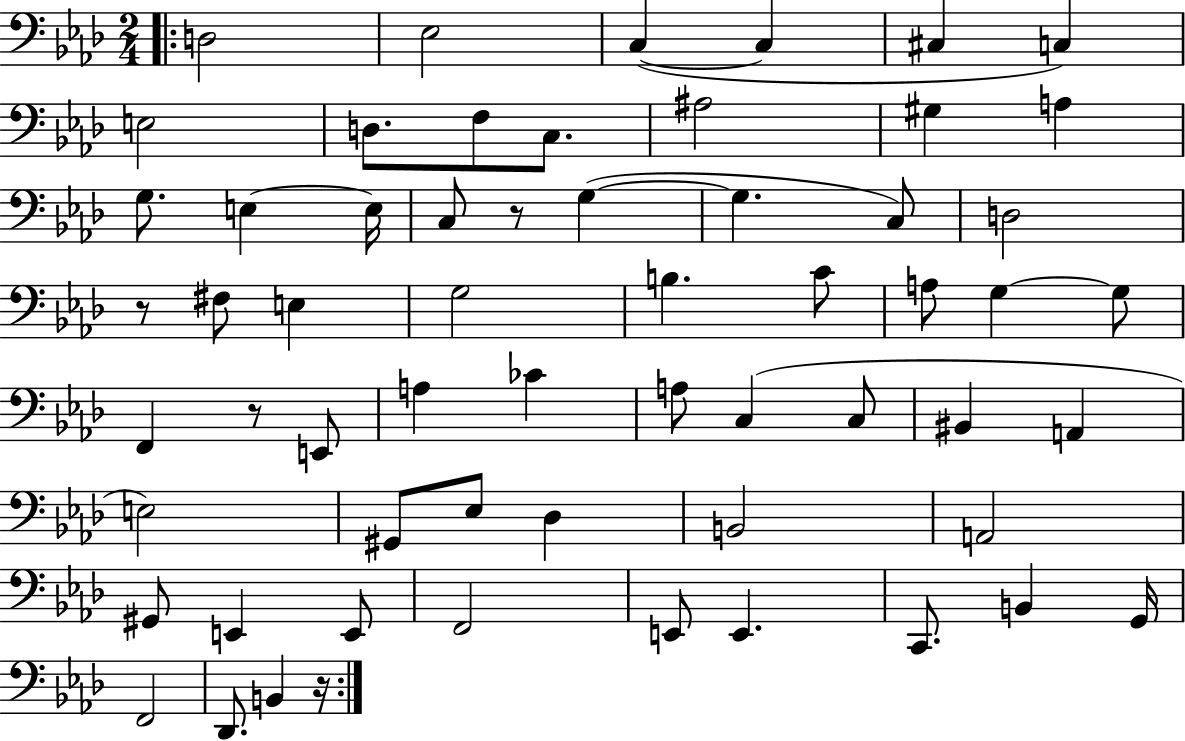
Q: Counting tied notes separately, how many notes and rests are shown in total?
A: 60